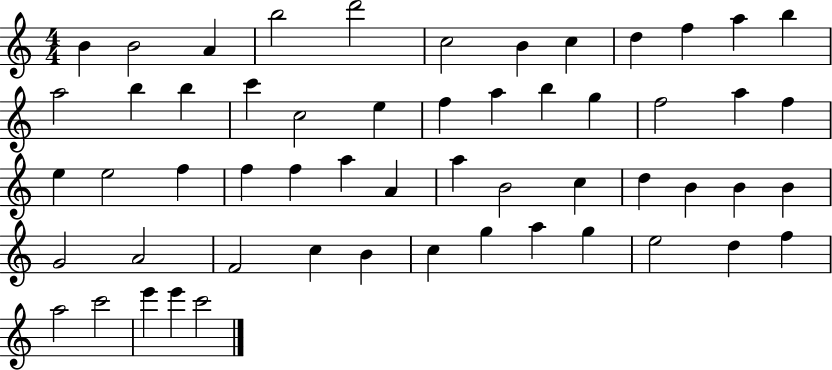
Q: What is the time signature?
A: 4/4